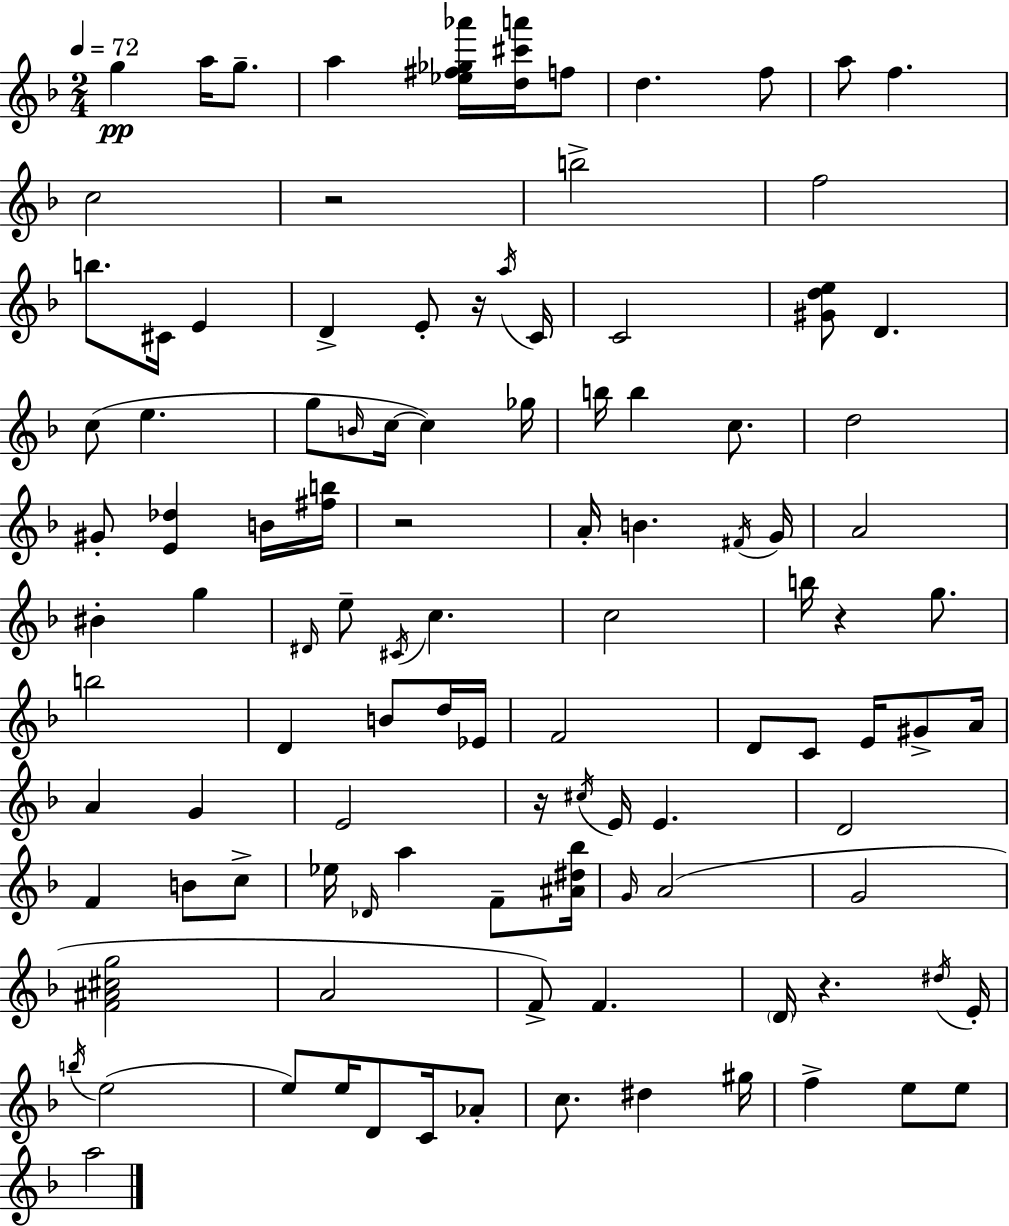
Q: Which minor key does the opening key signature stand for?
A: D minor